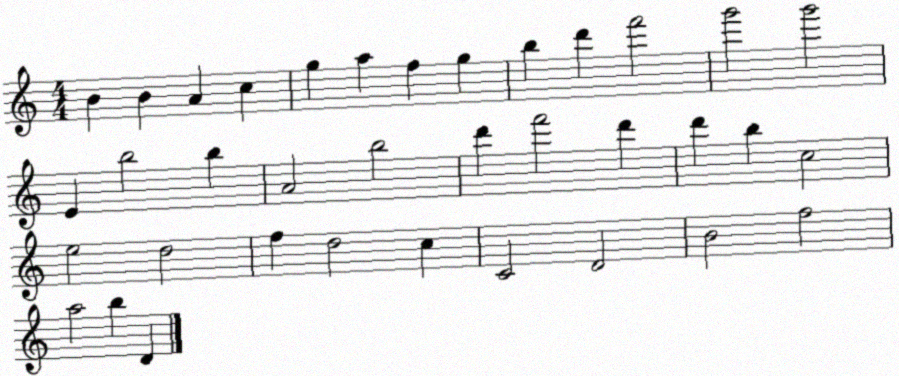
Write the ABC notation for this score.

X:1
T:
M:4/4
L:1/8
K:C
B2 B2 A2 c2 | g2 a2 f2 g2 | b2 d'2 f'4 | g'4 g'4 |
E2 b4 b2 | A4 b4 | d'2 f'4 d'2 | d'2 b2 c4 |
e4 d4 | f2 d4 c2 | C4 D4 | B4 f4 |
a4 b2 D2 |]